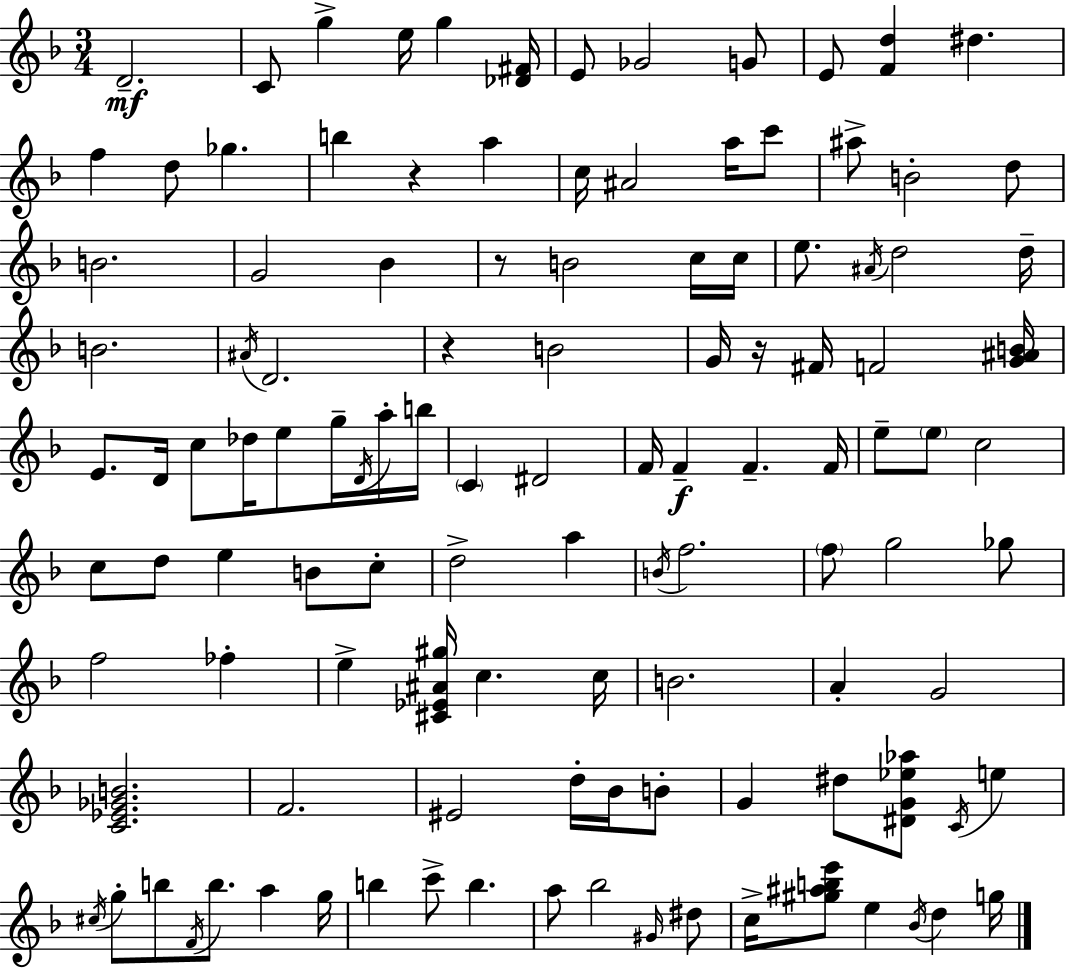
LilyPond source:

{
  \clef treble
  \numericTimeSignature
  \time 3/4
  \key d \minor
  d'2.--\mf | c'8 g''4-> e''16 g''4 <des' fis'>16 | e'8 ges'2 g'8 | e'8 <f' d''>4 dis''4. | \break f''4 d''8 ges''4. | b''4 r4 a''4 | c''16 ais'2 a''16 c'''8 | ais''8-> b'2-. d''8 | \break b'2. | g'2 bes'4 | r8 b'2 c''16 c''16 | e''8. \acciaccatura { ais'16 } d''2 d''16-- | \break b'2. | \acciaccatura { ais'16 } d'2. | r4 b'2 | g'16 r16 fis'16 f'2 <g' ais' b'>16 | \break e'8. d'16 c''8 des''16 e''8 g''16-- \acciaccatura { d'16 } a''16-. b''16 | \parenthesize c'4 dis'2 | f'16 f'4--\f f'4.-- f'16 | e''8-- \parenthesize e''8 c''2 | \break c''8 d''8 e''4 b'8 c''8-. | d''2-> a''4 | \acciaccatura { b'16 } f''2. | \parenthesize f''8 g''2 ges''8 | \break f''2 fes''4-. | e''4-> <cis' ees' ais' gis''>16 c''4. c''16 | b'2. | a'4-. g'2 | \break <c' ees' ges' b'>2. | f'2. | eis'2 d''16-. bes'16 b'8-. | g'4 dis''8 <dis' g' ees'' aes''>8 \acciaccatura { c'16 } e''4 | \break \acciaccatura { cis''16 } g''8-. b''8 \acciaccatura { f'16 } b''8. a''4 g''16 | b''4 c'''8-> b''4. | a''8 bes''2 \grace { gis'16 } dis''8 | c''16-> <gis'' ais'' b'' e'''>8 e''4 \acciaccatura { bes'16 } d''4 g''16 | \break \bar "|."
}